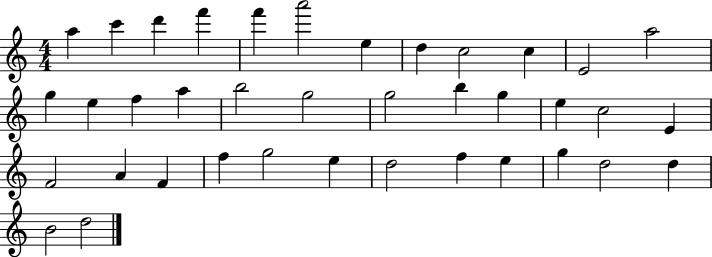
X:1
T:
M:4/4
L:1/8
K:C
a2 c'2 d'2 f'2 | f'2 a'4 e2 | d2 c4 c2 | E4 a4 |
g2 e2 f2 a2 | b4 g4 | g4 b2 g2 | e2 c4 E2 |
F4 A2 F2 | f2 g4 e2 | d4 f2 e2 | g2 d4 d2 |
B4 d4 |]